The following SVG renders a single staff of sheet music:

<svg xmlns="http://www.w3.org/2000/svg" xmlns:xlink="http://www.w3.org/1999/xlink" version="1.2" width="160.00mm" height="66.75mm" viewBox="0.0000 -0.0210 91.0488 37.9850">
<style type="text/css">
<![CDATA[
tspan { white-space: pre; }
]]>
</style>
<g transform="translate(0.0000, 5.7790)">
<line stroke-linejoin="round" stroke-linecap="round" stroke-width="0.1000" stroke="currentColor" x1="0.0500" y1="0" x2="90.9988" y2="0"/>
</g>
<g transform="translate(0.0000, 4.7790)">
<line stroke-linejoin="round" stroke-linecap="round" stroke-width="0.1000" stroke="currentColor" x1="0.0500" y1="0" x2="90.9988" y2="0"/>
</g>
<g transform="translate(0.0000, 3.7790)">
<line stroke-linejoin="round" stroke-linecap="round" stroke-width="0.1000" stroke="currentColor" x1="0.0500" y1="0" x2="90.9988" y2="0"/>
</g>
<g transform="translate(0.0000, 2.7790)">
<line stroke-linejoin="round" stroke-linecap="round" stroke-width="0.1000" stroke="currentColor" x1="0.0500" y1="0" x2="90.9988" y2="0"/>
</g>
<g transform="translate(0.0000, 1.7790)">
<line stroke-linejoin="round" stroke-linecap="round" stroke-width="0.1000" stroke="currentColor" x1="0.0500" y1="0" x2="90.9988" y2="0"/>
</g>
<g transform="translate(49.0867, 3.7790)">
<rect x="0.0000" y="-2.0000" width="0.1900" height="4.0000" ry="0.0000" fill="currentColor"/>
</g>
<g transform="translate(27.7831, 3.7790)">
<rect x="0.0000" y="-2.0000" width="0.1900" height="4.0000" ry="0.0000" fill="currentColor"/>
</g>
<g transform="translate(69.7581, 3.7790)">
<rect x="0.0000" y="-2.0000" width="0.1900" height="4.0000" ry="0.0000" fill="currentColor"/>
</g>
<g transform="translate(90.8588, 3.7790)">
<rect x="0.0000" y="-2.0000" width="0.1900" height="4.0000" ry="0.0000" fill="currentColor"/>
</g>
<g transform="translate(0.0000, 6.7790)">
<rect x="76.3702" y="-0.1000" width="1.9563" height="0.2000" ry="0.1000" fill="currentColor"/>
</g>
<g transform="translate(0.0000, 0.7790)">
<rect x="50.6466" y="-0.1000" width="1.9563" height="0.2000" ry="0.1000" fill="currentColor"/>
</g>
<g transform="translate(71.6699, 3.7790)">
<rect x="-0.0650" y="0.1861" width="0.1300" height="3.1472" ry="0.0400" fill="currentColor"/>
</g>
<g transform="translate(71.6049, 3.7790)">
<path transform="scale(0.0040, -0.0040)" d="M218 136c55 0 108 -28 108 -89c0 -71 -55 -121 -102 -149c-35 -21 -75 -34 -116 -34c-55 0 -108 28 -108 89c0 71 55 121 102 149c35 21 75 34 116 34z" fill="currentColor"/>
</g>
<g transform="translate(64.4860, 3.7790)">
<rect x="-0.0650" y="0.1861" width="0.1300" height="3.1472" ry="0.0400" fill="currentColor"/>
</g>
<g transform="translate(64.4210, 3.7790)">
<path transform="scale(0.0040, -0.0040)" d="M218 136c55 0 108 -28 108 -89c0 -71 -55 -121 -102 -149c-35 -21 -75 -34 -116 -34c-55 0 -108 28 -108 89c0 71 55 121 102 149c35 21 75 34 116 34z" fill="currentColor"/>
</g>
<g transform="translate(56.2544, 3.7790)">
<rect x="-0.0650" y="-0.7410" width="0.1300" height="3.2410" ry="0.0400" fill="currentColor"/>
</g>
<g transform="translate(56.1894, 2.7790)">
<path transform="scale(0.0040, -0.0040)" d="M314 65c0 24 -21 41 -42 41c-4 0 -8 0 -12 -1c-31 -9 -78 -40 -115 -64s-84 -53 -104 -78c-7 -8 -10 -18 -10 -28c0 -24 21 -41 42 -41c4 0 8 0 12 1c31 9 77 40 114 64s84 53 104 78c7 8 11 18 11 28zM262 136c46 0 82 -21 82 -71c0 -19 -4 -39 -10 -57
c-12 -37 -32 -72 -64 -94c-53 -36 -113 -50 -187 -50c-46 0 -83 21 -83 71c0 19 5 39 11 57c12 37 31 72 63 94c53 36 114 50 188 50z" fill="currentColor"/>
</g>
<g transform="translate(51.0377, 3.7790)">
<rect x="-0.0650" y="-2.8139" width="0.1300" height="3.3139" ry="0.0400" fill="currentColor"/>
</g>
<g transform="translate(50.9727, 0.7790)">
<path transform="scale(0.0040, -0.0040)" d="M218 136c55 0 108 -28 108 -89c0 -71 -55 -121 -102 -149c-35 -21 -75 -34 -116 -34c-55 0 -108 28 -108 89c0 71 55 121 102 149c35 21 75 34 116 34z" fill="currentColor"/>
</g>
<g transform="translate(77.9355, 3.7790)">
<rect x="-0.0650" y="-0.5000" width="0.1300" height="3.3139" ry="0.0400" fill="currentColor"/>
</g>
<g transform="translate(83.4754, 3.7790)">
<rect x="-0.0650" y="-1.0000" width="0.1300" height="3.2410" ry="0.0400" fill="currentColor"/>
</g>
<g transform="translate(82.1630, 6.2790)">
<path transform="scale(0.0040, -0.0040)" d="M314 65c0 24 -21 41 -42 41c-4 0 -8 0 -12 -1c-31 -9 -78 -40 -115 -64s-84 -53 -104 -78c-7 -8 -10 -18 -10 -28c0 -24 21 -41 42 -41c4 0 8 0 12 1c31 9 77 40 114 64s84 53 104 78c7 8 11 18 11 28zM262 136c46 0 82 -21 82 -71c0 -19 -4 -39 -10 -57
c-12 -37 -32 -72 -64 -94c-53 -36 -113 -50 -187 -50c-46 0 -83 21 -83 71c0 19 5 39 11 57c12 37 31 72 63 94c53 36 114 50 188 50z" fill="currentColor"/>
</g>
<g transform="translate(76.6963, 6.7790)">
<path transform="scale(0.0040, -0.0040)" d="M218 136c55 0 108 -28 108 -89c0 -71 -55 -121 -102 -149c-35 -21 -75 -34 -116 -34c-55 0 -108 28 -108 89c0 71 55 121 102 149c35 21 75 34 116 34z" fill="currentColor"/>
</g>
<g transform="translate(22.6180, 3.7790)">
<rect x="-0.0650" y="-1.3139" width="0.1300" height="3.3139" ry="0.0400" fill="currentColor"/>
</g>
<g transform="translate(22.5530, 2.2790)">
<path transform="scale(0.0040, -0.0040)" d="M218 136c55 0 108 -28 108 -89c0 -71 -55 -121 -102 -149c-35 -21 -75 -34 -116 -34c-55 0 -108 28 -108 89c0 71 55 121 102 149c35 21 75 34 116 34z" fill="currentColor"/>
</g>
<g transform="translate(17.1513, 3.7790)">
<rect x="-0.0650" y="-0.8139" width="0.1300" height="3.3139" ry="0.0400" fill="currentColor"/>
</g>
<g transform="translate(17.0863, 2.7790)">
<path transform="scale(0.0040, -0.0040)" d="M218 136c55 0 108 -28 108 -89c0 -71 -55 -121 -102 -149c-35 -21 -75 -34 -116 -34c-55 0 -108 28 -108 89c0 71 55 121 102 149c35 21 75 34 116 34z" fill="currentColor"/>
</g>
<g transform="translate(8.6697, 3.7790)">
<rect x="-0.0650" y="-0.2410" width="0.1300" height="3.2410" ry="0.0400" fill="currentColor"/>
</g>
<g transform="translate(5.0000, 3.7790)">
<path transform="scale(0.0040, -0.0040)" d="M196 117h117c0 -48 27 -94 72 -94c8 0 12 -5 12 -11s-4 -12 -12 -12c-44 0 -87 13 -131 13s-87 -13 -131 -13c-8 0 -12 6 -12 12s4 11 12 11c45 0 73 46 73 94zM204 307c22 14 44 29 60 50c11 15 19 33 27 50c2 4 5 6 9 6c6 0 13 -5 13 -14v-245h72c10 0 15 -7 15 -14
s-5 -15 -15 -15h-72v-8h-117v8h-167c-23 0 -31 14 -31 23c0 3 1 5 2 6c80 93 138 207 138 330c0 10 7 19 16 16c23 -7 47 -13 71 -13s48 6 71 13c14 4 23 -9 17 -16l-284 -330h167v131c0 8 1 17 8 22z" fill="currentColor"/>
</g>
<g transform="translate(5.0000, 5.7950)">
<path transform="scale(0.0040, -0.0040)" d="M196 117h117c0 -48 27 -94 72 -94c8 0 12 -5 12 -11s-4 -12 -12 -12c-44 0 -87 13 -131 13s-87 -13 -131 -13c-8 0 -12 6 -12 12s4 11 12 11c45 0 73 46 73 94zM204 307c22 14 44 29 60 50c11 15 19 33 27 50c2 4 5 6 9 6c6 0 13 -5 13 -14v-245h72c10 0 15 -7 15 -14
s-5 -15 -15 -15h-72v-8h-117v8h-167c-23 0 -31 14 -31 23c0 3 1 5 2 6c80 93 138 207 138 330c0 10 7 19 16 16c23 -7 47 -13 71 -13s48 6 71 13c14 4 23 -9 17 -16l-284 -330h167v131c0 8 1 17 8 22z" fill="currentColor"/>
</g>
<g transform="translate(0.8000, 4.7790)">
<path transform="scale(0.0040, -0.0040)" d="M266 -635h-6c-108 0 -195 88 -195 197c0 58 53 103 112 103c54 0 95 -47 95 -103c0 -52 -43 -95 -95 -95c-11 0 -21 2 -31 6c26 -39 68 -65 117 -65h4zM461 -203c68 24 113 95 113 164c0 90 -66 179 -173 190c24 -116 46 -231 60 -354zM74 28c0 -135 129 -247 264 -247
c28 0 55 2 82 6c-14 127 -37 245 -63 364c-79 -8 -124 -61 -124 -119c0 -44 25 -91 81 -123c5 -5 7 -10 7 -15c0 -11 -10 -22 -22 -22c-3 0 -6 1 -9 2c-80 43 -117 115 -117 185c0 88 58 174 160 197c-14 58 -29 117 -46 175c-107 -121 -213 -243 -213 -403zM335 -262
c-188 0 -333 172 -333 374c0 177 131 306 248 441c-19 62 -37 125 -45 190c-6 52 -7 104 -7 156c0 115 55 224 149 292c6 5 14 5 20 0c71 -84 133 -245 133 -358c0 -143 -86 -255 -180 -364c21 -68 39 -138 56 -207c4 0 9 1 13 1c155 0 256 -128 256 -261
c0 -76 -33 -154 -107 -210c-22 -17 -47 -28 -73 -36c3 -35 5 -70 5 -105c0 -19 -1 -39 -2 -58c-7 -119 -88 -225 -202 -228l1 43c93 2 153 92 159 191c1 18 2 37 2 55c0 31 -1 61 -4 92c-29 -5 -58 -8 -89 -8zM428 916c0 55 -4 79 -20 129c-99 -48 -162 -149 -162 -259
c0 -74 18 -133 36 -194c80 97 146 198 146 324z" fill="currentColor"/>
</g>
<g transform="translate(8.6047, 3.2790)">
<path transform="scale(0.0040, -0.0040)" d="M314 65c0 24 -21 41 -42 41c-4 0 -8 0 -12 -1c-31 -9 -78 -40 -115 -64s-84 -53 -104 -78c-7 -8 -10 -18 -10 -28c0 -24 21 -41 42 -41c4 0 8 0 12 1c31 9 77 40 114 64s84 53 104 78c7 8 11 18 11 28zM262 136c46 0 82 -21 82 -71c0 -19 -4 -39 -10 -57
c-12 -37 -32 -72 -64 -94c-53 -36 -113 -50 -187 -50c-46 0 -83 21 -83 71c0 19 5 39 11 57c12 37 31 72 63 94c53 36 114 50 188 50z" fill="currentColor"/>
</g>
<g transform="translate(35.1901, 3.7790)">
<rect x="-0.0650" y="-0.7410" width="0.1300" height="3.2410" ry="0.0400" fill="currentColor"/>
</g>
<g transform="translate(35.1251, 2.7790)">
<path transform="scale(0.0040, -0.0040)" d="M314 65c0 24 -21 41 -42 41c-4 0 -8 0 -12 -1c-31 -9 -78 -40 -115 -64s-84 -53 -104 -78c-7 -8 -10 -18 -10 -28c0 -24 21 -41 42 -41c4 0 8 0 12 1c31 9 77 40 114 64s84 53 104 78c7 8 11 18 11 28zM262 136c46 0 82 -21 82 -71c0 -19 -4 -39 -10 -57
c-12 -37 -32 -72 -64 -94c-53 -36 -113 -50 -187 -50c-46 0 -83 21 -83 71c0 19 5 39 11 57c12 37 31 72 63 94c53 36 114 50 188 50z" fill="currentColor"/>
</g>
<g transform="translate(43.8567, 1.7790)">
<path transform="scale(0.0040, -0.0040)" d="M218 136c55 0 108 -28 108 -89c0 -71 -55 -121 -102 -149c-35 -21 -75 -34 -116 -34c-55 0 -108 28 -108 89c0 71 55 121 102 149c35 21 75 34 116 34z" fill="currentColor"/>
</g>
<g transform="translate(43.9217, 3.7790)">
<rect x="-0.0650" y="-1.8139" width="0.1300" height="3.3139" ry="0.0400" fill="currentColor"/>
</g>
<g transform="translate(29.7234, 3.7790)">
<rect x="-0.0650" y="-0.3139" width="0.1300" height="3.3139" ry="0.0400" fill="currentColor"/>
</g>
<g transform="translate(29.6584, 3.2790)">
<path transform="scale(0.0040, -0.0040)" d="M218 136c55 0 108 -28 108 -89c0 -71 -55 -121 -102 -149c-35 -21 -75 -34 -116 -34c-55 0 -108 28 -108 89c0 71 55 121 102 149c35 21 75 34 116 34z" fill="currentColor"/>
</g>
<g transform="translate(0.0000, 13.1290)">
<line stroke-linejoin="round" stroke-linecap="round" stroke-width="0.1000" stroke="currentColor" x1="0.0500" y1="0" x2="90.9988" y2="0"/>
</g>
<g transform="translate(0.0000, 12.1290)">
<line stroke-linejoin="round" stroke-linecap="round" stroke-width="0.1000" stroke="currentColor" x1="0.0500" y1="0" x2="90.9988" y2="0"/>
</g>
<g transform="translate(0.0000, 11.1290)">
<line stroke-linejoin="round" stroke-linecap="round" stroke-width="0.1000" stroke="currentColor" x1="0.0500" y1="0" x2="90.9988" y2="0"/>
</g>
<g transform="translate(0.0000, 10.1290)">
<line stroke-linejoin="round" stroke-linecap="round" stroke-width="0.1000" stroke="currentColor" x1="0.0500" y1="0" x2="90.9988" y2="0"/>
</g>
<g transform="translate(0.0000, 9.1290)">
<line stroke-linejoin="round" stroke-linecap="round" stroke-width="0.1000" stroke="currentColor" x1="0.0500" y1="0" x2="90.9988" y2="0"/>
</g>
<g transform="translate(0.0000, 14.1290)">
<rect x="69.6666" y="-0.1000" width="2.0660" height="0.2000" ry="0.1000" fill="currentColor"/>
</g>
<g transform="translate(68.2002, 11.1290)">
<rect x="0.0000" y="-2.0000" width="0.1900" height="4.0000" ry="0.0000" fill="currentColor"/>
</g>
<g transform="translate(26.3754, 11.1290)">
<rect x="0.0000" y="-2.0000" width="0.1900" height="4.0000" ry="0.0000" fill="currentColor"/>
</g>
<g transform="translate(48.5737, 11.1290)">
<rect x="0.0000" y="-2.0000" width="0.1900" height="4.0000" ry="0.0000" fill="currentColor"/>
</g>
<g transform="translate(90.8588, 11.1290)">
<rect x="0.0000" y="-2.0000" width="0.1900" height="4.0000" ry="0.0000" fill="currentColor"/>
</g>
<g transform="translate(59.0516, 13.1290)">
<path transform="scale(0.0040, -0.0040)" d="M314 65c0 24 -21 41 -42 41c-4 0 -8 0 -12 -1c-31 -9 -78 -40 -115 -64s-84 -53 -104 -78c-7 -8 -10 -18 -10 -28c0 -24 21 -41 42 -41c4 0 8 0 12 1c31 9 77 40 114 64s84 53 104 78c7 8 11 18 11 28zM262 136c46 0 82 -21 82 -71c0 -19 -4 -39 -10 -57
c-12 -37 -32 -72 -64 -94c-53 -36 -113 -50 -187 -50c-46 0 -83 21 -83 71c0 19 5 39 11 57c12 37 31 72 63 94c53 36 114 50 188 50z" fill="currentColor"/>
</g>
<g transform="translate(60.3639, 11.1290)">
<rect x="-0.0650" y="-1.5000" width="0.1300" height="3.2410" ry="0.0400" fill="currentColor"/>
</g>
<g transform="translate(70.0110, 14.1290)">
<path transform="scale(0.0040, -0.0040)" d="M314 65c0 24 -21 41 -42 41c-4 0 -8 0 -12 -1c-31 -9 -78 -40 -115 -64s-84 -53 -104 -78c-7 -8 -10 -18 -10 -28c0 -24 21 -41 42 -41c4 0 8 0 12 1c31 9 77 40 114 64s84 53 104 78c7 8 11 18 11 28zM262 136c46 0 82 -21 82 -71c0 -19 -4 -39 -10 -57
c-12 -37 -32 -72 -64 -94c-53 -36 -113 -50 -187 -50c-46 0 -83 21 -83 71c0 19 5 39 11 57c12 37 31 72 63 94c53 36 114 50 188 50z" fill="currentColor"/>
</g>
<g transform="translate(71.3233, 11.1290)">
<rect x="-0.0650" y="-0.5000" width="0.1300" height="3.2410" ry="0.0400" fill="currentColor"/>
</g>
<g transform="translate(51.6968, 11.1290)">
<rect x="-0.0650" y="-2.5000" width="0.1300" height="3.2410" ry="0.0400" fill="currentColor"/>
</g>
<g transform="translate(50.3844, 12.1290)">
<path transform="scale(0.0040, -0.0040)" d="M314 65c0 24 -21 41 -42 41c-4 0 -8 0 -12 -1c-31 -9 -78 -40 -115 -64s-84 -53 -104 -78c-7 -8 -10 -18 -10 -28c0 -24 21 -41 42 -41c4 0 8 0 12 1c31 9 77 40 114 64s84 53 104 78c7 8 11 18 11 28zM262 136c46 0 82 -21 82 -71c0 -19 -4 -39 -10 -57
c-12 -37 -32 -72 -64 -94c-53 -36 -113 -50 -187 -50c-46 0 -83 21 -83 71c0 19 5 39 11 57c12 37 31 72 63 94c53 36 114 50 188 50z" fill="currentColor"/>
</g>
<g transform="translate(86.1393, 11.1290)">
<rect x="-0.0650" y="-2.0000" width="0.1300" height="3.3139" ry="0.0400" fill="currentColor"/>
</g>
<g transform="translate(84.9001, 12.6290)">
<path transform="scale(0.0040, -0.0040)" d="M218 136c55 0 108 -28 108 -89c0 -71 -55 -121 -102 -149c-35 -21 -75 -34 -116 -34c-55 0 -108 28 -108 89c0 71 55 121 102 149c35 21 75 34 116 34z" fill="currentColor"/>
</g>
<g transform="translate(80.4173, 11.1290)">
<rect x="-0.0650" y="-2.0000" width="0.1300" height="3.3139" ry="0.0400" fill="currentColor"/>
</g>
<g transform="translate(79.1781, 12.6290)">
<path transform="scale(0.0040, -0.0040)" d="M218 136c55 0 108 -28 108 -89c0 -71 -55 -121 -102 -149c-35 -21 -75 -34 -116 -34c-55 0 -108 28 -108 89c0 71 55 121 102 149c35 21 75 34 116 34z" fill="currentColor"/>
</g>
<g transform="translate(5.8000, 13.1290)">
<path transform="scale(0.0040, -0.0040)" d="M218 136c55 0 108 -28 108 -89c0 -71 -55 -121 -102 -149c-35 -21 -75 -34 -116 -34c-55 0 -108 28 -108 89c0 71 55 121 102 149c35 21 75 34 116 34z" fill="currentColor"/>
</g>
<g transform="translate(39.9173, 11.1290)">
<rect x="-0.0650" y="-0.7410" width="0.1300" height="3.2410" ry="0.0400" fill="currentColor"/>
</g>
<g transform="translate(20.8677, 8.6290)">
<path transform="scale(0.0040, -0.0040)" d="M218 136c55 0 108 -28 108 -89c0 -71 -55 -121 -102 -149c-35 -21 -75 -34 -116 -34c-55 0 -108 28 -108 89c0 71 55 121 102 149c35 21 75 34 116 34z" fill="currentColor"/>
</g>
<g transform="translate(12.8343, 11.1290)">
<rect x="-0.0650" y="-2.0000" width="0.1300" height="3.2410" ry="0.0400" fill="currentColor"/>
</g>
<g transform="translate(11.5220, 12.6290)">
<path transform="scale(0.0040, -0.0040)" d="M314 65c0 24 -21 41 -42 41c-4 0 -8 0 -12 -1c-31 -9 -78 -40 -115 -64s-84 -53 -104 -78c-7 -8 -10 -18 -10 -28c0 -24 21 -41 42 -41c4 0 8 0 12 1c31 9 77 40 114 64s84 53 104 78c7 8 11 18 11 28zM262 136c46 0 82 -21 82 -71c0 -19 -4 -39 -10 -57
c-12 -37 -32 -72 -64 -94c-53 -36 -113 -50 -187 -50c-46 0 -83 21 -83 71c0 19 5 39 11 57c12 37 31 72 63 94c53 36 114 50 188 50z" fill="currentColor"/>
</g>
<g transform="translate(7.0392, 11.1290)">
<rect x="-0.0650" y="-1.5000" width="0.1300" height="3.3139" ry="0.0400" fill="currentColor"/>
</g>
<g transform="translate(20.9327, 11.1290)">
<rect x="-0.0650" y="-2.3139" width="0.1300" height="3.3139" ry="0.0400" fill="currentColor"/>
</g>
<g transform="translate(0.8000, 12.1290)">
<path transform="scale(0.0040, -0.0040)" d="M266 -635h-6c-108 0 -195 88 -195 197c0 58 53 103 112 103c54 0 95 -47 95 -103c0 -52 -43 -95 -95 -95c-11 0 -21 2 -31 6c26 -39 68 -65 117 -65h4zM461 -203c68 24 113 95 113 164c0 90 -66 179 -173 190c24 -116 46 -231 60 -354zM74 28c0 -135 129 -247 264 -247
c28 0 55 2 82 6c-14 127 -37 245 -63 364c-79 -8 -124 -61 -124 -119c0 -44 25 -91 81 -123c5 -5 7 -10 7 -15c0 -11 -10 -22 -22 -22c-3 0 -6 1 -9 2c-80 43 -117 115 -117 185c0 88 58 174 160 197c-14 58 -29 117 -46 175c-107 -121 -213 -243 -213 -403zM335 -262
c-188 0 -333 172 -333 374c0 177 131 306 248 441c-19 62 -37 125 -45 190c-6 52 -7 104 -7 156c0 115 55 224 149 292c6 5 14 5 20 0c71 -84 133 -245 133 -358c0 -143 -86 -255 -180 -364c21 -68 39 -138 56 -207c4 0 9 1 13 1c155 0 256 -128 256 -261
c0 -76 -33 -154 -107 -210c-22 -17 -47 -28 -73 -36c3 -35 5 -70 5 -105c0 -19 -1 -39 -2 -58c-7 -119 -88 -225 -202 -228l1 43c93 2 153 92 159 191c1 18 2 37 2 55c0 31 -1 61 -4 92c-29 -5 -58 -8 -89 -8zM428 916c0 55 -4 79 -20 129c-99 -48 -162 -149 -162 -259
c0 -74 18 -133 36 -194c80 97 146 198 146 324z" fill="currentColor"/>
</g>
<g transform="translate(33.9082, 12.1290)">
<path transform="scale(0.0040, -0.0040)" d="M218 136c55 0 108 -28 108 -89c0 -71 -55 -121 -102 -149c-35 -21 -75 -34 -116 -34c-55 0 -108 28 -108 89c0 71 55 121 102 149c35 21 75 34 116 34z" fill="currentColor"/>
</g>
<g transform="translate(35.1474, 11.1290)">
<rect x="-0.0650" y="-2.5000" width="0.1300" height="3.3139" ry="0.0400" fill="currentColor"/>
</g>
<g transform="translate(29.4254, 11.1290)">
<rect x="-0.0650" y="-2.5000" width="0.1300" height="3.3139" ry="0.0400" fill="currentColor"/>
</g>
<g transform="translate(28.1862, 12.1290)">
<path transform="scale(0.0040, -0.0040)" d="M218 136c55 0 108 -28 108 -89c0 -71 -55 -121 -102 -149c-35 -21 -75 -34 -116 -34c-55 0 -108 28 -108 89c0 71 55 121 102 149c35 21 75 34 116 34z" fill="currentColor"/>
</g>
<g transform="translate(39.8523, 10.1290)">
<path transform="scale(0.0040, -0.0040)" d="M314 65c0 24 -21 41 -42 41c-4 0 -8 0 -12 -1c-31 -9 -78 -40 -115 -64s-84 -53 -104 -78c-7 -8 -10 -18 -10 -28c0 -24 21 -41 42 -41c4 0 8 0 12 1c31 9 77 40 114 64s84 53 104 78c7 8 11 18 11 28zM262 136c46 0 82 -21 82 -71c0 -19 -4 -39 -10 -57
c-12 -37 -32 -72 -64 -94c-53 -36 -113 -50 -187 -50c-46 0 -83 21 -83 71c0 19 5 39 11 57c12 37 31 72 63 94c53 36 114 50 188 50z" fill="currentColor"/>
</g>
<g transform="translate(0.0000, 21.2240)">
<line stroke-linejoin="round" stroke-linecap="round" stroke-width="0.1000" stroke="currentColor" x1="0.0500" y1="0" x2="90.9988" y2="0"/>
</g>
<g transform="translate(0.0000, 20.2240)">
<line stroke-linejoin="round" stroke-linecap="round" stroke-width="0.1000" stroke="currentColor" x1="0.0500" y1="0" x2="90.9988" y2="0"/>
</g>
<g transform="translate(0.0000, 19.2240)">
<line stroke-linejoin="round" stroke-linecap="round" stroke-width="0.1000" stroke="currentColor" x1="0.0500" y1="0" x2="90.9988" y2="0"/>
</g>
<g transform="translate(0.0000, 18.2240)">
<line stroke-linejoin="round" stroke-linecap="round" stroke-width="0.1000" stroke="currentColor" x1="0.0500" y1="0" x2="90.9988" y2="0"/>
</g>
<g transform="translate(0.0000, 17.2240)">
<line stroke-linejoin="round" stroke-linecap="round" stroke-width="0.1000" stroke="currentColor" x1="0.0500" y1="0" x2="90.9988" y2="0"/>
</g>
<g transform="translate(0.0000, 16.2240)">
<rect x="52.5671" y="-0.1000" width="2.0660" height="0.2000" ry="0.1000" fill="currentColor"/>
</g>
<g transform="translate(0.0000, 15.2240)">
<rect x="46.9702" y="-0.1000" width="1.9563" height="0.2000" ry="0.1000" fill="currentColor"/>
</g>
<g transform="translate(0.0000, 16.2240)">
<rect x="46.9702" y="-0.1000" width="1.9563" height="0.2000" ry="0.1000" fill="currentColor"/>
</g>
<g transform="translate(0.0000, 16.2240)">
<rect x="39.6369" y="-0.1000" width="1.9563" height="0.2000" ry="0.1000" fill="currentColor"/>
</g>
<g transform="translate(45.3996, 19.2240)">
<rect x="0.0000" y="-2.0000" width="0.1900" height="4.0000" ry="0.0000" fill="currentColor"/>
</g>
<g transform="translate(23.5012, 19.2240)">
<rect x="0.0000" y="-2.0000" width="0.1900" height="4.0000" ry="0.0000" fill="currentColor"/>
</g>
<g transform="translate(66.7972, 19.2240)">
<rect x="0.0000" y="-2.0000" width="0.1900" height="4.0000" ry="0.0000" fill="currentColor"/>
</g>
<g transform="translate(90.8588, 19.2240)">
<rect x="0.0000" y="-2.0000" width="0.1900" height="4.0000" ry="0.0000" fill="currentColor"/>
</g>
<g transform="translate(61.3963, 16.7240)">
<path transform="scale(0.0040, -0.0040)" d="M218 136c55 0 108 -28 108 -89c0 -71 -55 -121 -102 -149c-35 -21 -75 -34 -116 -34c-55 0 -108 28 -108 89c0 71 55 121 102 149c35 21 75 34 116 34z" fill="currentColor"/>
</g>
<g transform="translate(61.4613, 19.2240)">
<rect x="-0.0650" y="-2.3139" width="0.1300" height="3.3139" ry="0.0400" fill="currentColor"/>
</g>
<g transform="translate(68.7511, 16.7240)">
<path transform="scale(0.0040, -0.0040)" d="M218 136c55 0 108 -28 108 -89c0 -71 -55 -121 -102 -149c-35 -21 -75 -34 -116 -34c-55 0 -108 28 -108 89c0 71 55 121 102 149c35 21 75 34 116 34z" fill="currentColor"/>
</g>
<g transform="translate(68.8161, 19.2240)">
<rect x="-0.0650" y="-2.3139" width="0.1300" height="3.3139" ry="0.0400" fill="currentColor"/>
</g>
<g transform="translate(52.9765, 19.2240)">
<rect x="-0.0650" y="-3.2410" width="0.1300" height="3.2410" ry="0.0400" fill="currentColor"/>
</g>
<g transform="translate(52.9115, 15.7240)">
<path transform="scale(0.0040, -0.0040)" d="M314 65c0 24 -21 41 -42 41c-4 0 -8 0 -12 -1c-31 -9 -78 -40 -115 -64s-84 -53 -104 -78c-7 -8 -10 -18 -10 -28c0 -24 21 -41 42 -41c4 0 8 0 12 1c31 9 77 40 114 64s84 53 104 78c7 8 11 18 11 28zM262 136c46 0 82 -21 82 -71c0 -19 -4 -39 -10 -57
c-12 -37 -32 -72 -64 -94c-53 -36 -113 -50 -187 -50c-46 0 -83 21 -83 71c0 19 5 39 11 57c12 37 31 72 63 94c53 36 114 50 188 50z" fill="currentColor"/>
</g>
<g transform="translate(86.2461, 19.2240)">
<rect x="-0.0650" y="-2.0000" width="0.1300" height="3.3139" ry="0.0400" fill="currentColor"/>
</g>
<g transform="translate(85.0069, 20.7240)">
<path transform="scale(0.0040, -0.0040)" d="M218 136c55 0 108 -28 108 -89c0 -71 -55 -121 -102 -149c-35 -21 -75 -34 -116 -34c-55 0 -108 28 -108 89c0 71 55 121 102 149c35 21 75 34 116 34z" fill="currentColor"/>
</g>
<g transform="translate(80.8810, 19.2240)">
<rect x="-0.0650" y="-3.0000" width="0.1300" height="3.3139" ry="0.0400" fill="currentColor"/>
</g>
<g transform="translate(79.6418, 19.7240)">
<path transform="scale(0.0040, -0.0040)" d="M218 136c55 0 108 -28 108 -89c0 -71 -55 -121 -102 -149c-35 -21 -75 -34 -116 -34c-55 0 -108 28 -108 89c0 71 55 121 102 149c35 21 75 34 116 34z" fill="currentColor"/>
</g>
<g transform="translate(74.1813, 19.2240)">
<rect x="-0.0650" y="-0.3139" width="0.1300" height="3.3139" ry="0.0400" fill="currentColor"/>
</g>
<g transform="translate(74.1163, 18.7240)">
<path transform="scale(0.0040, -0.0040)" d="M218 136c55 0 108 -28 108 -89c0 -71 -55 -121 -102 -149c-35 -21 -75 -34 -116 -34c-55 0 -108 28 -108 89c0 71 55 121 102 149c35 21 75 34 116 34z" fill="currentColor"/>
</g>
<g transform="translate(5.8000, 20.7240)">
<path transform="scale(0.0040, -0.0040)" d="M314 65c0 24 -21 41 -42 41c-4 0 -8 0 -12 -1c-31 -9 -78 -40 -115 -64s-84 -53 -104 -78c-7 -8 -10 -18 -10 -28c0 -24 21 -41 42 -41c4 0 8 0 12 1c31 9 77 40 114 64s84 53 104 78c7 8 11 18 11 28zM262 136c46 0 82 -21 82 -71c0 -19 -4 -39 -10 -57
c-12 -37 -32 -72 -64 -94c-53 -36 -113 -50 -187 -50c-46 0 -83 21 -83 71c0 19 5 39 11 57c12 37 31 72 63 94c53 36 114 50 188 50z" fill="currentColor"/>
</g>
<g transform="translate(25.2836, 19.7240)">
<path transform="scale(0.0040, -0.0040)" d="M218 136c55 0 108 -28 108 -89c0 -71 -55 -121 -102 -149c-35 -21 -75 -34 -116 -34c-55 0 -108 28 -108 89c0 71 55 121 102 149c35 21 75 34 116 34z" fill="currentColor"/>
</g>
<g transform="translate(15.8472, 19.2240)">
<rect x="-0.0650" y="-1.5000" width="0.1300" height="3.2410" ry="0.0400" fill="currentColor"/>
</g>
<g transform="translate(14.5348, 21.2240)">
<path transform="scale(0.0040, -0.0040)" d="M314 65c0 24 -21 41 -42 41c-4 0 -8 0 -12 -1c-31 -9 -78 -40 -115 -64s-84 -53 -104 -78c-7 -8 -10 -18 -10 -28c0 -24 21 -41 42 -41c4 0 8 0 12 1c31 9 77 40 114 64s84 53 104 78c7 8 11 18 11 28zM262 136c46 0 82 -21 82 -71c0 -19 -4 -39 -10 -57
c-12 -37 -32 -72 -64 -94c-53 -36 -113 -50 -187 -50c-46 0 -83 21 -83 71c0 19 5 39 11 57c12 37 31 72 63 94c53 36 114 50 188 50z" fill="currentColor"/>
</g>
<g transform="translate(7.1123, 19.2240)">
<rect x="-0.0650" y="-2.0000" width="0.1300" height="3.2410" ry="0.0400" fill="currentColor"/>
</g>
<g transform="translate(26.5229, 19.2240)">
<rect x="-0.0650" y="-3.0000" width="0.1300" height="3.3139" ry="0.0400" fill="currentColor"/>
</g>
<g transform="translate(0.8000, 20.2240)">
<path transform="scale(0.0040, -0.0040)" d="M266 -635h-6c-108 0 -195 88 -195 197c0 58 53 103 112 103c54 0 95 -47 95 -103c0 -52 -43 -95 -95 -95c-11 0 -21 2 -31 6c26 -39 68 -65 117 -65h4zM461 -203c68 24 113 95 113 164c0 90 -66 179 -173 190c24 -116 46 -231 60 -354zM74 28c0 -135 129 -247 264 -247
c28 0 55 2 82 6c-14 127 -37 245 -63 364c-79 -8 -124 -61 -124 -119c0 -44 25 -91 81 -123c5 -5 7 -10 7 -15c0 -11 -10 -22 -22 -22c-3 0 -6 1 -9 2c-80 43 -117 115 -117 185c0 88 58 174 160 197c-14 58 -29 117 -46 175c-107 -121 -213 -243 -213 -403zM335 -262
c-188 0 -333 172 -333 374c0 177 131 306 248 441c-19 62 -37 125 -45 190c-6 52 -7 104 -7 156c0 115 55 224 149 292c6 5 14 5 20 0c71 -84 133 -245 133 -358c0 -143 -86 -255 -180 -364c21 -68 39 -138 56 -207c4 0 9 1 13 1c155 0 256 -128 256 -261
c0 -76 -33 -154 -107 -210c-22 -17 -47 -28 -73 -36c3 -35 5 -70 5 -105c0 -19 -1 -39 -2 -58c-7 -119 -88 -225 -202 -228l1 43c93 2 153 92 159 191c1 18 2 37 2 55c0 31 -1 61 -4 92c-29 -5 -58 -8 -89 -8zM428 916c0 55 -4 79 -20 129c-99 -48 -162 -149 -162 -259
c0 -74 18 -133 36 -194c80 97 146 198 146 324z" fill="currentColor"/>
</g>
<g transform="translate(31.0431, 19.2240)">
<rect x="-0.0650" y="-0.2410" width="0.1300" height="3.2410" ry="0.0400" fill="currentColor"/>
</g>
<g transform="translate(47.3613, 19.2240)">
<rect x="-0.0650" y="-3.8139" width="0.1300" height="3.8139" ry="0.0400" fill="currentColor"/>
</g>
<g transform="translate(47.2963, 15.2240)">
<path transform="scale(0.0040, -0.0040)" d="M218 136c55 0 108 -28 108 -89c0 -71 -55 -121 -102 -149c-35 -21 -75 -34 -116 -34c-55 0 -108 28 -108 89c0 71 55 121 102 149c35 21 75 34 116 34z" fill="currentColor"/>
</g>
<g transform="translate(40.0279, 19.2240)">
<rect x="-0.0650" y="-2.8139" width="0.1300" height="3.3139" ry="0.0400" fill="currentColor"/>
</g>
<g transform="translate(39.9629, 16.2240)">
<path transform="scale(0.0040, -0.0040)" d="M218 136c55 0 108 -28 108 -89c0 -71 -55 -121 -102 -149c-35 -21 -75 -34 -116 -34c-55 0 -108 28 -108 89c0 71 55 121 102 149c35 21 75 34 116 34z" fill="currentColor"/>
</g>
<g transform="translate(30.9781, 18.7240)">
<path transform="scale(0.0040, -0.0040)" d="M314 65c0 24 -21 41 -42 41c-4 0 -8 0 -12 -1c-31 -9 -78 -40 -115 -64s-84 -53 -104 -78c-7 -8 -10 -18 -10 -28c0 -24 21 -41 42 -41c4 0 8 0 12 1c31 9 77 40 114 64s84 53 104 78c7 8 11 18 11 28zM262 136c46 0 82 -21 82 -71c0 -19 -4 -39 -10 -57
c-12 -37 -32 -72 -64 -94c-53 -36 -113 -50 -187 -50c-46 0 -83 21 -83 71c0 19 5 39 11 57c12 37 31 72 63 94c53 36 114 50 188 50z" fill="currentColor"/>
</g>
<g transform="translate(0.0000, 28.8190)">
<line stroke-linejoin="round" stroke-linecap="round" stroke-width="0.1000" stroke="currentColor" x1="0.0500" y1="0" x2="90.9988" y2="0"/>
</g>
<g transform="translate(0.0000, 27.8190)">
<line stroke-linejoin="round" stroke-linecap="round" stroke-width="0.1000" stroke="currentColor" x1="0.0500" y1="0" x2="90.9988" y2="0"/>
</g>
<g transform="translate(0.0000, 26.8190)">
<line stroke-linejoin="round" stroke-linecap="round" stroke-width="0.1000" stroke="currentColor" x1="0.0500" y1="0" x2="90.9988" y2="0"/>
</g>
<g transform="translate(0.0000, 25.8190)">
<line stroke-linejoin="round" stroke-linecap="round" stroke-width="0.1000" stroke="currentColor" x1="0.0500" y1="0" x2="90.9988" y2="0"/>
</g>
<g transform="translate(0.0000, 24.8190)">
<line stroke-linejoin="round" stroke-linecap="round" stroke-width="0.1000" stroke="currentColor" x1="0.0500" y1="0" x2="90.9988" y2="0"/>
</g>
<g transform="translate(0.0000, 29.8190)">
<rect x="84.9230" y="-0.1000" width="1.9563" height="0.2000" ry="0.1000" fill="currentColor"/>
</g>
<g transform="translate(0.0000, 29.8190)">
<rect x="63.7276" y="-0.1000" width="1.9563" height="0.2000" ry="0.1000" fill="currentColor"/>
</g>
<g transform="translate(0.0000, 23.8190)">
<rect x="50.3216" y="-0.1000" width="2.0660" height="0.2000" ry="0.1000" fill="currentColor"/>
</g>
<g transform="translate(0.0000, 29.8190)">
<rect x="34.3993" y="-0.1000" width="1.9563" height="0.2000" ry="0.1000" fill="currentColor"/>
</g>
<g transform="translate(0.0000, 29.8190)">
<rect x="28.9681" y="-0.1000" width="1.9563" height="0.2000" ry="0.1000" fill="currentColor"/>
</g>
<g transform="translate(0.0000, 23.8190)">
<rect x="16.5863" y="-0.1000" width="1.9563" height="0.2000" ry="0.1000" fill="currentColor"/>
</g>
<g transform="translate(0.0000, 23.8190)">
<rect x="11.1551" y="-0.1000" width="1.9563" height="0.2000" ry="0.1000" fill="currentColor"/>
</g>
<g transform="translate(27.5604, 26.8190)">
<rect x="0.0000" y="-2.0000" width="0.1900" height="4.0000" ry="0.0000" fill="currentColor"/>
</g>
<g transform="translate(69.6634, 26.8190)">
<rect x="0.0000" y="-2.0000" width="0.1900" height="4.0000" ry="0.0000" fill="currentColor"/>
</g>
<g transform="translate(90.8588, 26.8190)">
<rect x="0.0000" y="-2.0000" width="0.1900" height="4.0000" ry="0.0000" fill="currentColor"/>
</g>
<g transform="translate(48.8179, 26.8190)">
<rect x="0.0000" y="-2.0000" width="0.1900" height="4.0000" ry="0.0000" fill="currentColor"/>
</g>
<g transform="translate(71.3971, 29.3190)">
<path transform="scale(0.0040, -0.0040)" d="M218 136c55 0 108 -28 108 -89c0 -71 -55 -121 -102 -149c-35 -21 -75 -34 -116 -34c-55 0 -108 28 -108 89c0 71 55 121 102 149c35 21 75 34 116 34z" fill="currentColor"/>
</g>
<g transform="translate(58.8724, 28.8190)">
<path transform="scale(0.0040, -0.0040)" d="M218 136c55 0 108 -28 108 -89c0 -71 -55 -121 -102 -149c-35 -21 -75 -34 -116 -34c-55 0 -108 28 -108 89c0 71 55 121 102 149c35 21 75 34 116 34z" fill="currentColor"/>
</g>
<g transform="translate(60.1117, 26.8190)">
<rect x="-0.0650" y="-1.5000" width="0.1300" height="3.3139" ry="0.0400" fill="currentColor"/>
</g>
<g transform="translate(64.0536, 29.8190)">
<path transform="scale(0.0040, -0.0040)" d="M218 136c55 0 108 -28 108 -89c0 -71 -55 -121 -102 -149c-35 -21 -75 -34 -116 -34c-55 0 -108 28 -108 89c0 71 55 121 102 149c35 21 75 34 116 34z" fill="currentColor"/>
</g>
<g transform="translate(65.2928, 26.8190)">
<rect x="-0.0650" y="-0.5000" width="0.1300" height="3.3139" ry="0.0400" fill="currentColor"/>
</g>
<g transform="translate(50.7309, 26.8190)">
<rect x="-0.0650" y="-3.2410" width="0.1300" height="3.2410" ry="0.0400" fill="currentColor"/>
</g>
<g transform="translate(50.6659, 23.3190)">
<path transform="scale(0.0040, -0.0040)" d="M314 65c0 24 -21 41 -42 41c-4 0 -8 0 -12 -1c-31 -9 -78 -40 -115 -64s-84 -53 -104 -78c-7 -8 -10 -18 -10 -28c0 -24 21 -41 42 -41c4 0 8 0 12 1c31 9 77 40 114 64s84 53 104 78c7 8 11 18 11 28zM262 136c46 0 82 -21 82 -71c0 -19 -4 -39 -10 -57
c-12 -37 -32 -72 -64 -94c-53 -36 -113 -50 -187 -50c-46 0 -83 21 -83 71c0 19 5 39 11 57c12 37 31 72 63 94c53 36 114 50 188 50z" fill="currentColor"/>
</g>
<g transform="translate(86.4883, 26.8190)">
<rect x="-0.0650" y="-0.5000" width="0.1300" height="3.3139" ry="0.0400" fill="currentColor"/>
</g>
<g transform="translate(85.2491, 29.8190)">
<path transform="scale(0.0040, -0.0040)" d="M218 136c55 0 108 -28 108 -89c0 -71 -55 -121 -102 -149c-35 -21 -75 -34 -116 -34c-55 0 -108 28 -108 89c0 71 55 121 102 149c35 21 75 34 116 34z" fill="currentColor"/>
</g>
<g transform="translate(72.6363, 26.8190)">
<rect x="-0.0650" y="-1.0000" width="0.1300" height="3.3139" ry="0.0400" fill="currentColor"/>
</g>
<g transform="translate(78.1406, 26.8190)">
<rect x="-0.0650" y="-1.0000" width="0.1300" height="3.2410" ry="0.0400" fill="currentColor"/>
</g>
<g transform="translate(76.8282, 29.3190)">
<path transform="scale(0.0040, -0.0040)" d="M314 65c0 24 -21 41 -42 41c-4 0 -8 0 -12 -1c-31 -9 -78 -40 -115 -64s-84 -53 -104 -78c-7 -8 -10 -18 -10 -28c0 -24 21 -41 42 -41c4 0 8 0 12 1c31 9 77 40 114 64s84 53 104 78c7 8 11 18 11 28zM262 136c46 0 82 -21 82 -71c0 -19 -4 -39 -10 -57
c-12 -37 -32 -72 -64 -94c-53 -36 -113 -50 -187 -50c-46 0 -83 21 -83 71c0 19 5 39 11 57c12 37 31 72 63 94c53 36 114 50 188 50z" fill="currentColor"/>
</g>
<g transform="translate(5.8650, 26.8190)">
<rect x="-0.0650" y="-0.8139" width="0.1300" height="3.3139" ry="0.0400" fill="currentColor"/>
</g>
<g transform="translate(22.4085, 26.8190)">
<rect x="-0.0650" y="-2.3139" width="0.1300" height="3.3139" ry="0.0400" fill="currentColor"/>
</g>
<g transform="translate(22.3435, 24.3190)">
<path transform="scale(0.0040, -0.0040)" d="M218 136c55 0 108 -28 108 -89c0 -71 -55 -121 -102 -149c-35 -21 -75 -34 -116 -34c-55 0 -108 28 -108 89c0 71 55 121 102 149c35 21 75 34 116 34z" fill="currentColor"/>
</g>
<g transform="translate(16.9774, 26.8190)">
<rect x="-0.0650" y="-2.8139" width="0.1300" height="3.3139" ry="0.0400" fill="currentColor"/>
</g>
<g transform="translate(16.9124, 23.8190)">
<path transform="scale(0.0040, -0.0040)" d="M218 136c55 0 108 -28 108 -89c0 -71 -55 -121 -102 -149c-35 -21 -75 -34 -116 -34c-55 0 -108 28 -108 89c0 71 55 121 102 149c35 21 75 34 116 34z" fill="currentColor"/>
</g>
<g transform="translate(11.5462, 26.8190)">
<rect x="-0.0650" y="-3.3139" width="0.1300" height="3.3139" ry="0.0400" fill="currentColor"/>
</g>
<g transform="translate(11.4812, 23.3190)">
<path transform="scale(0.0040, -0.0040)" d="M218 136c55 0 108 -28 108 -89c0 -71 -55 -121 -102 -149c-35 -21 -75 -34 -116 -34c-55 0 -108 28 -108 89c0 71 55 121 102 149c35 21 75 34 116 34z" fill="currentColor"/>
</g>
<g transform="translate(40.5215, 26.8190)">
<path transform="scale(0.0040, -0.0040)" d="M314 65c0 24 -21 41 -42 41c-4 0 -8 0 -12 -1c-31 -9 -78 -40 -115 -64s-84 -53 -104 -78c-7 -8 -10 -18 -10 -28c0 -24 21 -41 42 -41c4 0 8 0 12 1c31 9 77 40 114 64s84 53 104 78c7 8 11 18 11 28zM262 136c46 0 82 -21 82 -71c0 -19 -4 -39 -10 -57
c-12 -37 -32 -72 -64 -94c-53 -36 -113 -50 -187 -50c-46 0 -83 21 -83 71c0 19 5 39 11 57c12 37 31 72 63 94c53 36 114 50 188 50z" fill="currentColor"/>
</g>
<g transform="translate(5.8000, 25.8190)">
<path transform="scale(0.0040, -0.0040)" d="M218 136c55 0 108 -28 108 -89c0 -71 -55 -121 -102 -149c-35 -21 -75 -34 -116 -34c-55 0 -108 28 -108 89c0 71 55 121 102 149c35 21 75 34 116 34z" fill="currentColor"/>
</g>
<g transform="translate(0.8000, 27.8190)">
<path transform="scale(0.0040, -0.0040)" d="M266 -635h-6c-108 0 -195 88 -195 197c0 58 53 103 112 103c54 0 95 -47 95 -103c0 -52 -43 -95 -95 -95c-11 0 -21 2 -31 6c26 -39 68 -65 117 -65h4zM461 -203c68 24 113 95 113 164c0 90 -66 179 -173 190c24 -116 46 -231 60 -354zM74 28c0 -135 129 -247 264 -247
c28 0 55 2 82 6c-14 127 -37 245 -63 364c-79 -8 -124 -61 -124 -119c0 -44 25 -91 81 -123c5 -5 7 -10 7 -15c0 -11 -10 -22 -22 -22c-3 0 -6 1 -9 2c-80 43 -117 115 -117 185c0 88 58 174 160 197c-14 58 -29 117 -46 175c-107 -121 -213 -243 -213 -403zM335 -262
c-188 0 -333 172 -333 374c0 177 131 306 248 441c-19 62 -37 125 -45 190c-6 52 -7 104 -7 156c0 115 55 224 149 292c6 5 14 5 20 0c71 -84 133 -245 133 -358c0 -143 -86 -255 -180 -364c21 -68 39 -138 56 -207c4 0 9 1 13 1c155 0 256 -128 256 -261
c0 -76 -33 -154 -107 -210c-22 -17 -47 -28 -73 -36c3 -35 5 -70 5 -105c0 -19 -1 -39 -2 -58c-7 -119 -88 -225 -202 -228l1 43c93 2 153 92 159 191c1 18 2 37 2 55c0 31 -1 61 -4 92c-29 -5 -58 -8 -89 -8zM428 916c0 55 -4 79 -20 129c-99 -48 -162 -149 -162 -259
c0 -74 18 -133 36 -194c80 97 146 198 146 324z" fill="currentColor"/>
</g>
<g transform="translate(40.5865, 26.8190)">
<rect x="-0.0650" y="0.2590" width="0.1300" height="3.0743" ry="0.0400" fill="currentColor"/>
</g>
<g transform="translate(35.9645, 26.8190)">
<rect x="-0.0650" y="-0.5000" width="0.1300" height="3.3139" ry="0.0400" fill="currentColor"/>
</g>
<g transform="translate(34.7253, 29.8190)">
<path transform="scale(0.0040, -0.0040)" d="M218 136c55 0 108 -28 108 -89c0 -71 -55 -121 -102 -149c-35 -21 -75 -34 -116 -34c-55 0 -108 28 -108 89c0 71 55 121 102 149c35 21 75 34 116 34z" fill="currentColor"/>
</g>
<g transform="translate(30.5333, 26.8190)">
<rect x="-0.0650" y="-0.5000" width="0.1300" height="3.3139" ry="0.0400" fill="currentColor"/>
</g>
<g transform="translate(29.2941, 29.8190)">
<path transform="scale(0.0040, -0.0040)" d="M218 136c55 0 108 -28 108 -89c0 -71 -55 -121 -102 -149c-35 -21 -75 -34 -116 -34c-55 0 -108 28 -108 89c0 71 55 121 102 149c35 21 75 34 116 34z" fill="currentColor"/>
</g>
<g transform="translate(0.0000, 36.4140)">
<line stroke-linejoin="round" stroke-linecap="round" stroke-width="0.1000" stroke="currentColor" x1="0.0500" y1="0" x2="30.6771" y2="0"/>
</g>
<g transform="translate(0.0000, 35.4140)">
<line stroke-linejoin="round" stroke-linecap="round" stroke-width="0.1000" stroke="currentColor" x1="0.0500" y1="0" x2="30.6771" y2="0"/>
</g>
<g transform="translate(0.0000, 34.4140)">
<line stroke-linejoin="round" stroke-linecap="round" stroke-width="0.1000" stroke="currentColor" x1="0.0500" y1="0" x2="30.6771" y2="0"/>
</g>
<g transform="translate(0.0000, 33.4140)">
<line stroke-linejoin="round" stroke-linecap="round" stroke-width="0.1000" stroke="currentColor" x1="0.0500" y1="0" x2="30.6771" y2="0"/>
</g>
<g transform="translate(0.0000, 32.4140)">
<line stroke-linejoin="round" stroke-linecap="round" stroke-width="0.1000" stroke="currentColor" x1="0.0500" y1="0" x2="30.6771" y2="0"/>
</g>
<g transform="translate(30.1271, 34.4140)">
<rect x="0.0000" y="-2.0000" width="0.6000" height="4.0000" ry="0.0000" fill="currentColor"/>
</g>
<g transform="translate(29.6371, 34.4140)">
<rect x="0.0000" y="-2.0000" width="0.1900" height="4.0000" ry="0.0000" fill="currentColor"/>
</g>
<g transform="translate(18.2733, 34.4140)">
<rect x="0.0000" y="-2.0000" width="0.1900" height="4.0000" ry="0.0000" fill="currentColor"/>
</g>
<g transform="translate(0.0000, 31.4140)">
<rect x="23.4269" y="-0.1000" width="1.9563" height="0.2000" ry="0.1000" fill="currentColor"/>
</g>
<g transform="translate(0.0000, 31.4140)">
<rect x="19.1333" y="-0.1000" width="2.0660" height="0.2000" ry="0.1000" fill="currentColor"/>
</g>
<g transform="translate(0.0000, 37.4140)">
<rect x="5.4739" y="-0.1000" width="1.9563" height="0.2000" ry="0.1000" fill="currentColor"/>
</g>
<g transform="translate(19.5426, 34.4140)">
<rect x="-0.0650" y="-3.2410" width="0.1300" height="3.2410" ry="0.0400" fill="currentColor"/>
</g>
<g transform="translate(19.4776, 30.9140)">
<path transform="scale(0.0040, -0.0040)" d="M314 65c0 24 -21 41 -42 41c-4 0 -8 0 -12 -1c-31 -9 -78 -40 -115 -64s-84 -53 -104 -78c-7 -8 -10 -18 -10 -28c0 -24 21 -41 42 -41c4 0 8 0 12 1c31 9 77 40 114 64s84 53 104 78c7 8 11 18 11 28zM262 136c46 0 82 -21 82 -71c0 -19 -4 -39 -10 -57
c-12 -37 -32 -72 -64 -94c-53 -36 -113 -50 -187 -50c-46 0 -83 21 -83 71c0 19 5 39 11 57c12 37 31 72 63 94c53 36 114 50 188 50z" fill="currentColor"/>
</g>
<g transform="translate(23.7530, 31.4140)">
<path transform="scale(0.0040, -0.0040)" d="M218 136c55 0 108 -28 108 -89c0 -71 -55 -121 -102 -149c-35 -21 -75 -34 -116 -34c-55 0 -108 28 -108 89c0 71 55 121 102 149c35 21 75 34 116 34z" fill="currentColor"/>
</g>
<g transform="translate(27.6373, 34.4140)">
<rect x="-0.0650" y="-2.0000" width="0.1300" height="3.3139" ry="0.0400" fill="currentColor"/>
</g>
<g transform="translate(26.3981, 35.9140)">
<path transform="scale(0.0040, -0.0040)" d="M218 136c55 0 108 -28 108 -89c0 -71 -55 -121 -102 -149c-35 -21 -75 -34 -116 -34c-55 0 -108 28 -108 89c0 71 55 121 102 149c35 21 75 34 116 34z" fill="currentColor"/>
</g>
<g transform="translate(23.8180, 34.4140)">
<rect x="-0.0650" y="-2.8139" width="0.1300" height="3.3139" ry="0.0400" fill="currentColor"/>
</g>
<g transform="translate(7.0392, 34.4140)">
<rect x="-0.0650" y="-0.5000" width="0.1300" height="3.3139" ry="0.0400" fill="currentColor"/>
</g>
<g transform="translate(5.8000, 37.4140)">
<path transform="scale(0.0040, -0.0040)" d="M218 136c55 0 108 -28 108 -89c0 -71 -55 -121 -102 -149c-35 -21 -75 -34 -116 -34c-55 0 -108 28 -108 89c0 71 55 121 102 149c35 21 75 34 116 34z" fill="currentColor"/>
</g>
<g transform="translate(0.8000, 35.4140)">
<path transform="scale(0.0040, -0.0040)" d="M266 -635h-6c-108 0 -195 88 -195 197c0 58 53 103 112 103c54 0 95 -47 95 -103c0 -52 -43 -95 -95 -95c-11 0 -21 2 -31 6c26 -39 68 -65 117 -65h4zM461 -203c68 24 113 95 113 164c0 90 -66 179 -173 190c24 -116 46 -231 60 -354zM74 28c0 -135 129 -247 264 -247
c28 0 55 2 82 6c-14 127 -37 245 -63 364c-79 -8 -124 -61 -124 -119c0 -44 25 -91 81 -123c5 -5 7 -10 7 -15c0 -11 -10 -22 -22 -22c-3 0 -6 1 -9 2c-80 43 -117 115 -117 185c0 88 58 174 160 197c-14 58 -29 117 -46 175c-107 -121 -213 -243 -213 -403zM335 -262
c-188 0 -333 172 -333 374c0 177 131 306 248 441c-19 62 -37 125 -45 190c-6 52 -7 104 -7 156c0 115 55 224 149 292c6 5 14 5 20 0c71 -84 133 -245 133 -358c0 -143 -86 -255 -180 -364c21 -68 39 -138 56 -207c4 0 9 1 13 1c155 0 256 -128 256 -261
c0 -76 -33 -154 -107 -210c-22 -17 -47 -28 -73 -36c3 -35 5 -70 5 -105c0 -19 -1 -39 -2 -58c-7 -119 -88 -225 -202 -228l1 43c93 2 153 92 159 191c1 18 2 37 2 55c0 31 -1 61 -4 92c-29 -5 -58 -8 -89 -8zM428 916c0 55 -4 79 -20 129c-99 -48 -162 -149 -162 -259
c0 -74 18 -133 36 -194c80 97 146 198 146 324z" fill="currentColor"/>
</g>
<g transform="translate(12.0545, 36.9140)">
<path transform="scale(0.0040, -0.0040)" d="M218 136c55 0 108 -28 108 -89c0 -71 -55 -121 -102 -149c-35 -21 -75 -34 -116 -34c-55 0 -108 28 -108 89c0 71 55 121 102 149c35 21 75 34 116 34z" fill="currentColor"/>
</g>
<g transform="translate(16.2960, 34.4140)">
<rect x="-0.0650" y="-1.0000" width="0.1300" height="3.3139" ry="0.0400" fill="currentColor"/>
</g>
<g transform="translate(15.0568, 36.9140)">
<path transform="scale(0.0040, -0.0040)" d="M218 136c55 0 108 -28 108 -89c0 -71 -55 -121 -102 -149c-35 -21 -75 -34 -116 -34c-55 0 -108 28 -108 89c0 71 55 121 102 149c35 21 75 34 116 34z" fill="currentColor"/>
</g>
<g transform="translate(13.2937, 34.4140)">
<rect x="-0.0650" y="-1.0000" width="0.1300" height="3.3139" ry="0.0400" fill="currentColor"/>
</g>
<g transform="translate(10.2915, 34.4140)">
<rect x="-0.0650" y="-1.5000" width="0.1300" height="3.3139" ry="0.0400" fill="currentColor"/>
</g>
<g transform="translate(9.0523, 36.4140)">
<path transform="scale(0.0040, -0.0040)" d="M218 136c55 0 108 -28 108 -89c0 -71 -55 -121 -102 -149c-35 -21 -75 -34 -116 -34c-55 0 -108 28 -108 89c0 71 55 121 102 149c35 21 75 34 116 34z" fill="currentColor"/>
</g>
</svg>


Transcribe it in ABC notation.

X:1
T:
M:4/4
L:1/8
K:C
c4 d2 e2 | c2 d4 f2 | a2 d4 B2 | B2 C2 D4 |
E2 F4 g2 | G2 G2 d4 | G4 E4 | C4 F2 F2 |
F4 E4 | A2 c4 a2 | c'2 b4 g2 | g2 c2 A2 F2 |
d2 b2 a2 g2 | C2 C2 B4 | b4 E2 C2 | D2 D4 C2 |
C2 E2 D2 D2 | b4 a2 F2 |]